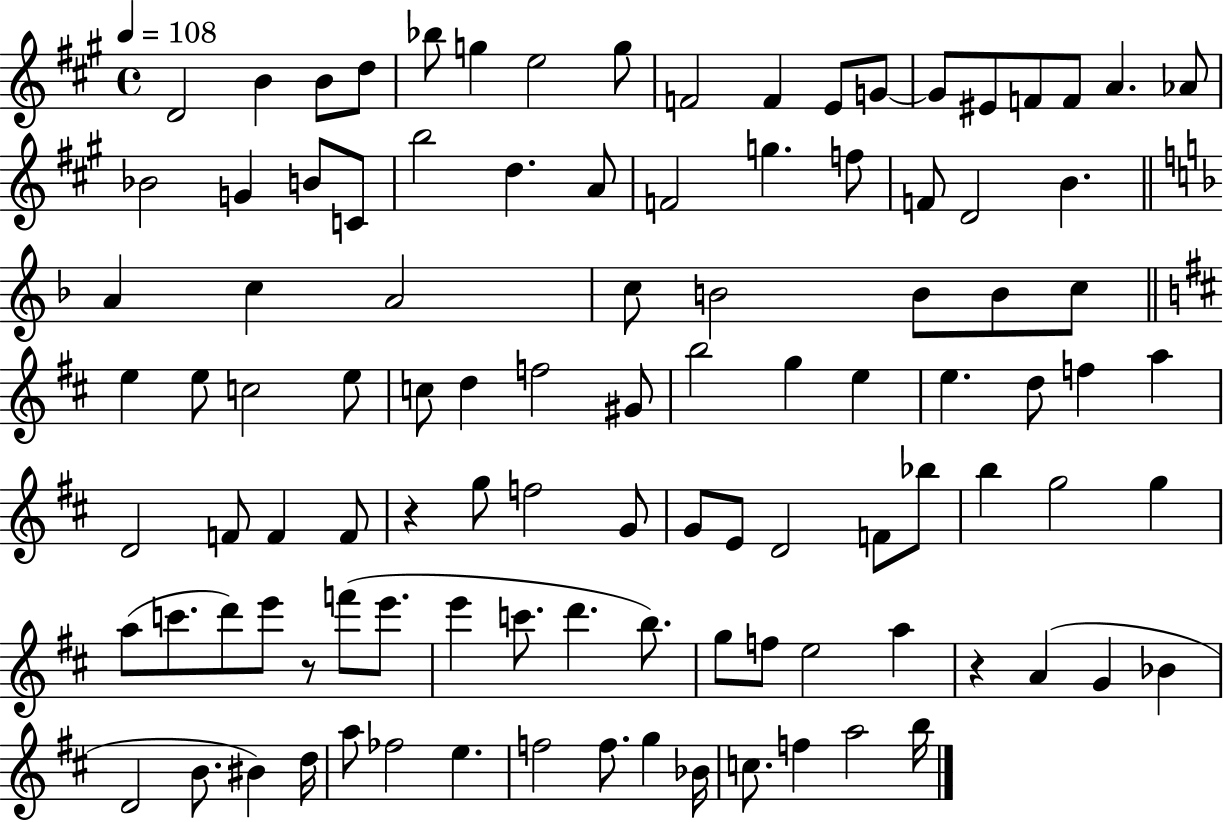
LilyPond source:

{
  \clef treble
  \time 4/4
  \defaultTimeSignature
  \key a \major
  \tempo 4 = 108
  d'2 b'4 b'8 d''8 | bes''8 g''4 e''2 g''8 | f'2 f'4 e'8 g'8~ | g'8 eis'8 f'8 f'8 a'4. aes'8 | \break bes'2 g'4 b'8 c'8 | b''2 d''4. a'8 | f'2 g''4. f''8 | f'8 d'2 b'4. | \break \bar "||" \break \key d \minor a'4 c''4 a'2 | c''8 b'2 b'8 b'8 c''8 | \bar "||" \break \key d \major e''4 e''8 c''2 e''8 | c''8 d''4 f''2 gis'8 | b''2 g''4 e''4 | e''4. d''8 f''4 a''4 | \break d'2 f'8 f'4 f'8 | r4 g''8 f''2 g'8 | g'8 e'8 d'2 f'8 bes''8 | b''4 g''2 g''4 | \break a''8( c'''8. d'''8) e'''8 r8 f'''8( e'''8. | e'''4 c'''8. d'''4. b''8.) | g''8 f''8 e''2 a''4 | r4 a'4( g'4 bes'4 | \break d'2 b'8. bis'4) d''16 | a''8 fes''2 e''4. | f''2 f''8. g''4 bes'16 | c''8. f''4 a''2 b''16 | \break \bar "|."
}